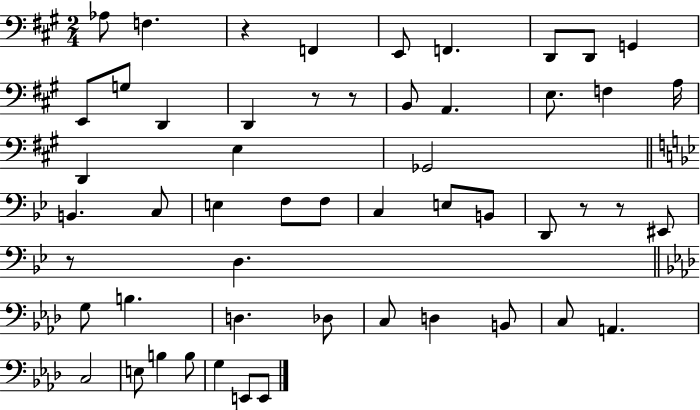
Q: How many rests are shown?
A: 6